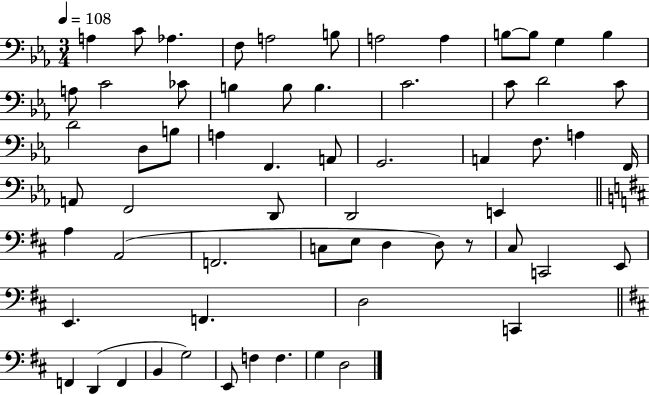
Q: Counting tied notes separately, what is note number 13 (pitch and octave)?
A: A3